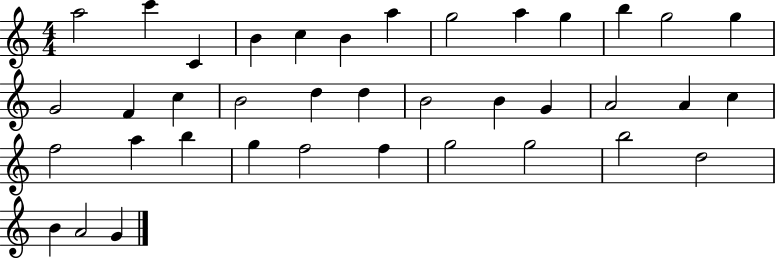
A5/h C6/q C4/q B4/q C5/q B4/q A5/q G5/h A5/q G5/q B5/q G5/h G5/q G4/h F4/q C5/q B4/h D5/q D5/q B4/h B4/q G4/q A4/h A4/q C5/q F5/h A5/q B5/q G5/q F5/h F5/q G5/h G5/h B5/h D5/h B4/q A4/h G4/q